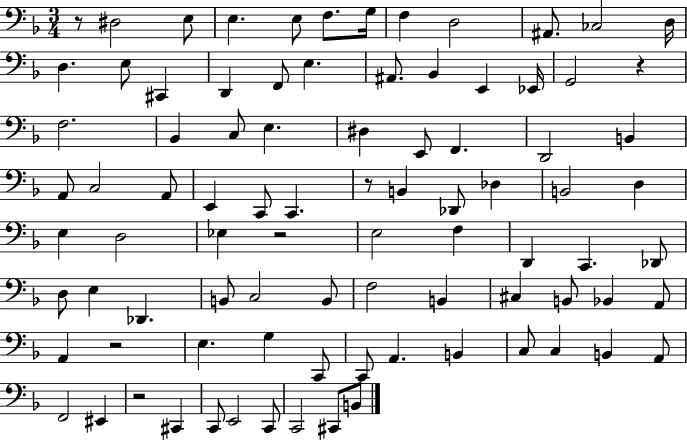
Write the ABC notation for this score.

X:1
T:
M:3/4
L:1/8
K:F clef=bass
z ^D,4 E, | E,3 E, F,3/2 G,/2 | F,2 D,4 | ^A,,3/2 _C,4 D,/2 |
D,3 E, ^C,,2 | D,,2 F,, E,3 | ^A,,3/2 B,,2 E,,2 _E,,/2 | G,,4 z2 |
F,6 | B,,2 C, E,3 | ^D,2 E,, F,,3 | D,,4 =B,,2 |
A,, C,4 A,, | E,,2 C,, C,,3 | z =B,,2 _D,, _D,2 | =B,,4 D,2 |
E,2 D,4 | _E,2 z4 | E,4 F,2 | D,,2 C,,3 _D,, |
D, E,2 _D,,3 | =B,, C,4 =B,, | F,4 =B,,2 | ^C,2 =B,, _B,,2 A,, |
A,,2 z4 | E,3 G,2 C,, | C,, A,,3 =B,,2 | C, C,2 =B,,2 A,, |
F,,4 ^E,,2 | z4 ^C,,2 | C,, E,,4 C,, | C,,4 ^C,, =B,, |]